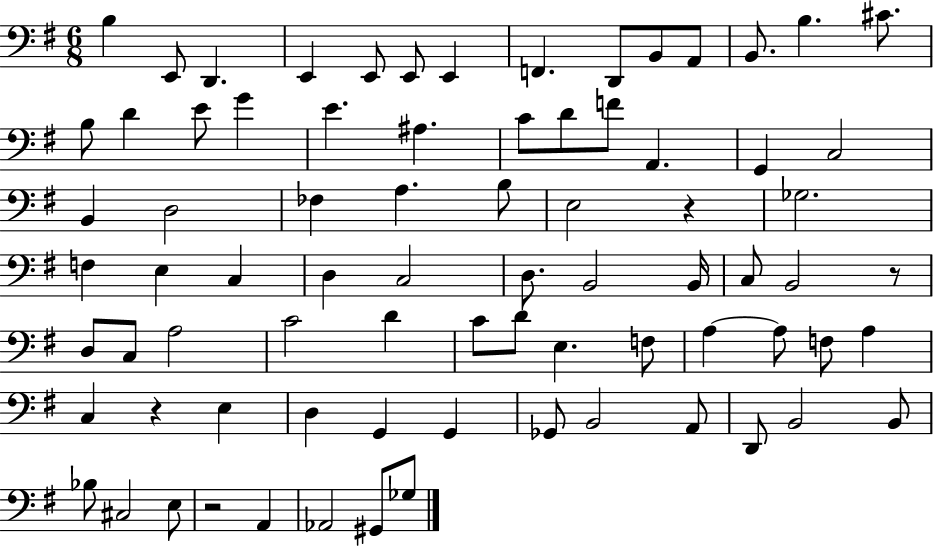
X:1
T:
M:6/8
L:1/8
K:G clef=bass
B,2 E,, D,,3 | E,,2 E,, E,, E,,2 | =F,,3 D,, B,, A,, | B,,3/2 B,3 ^C3/2 |
B, D2 E G2 | E3 ^A,3 | C D =F A,,3 | G,,2 C,4 |
B,,2 D,4 | _F,2 A,3 B, | E,4 z2 | _G,6 |
=F,2 E,2 C,2 | D,2 C,4 | D,3/2 B,,4 B,,/2 | C, B,,4 z |
D, C, A,4 | C4 D2 | C D E,3 =F, | A,2- A, =F, A,2 |
C,2 z2 E,2 | D,2 G,,2 G,,2 | _G,, B,,4 A,, | D,, B,,4 B,, |
_B, ^C,4 E, | z4 A,,2 | _A,,4 ^G,, _G, |]